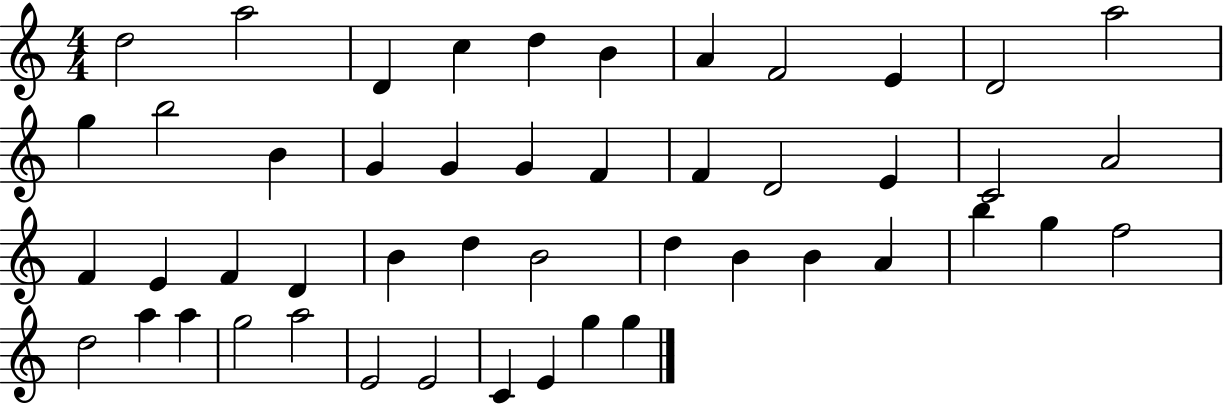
X:1
T:
M:4/4
L:1/8
K:C
d4 a4 | D2 c2 d2 B2 | A2 F4 E2 | D4 a4 |
g2 b4 B2 | G2 G2 G2 F2 | F2 D4 E2 | C4 A4 |
F2 E2 F2 D2 | B2 d2 B4 | d2 B2 B2 A2 | b2 g2 f4 |
d4 a2 a2 | g4 a4 | E4 E4 | C2 E2 g2 g2 |]